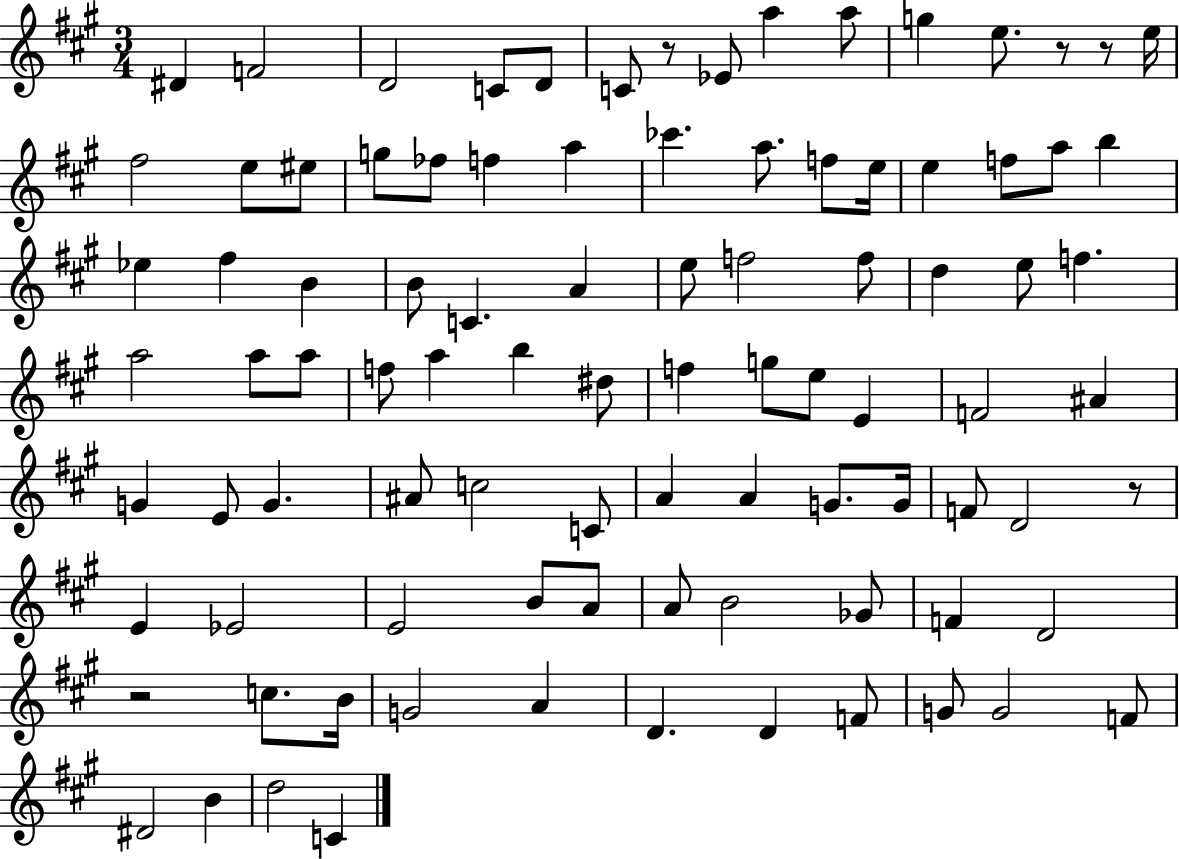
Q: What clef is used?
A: treble